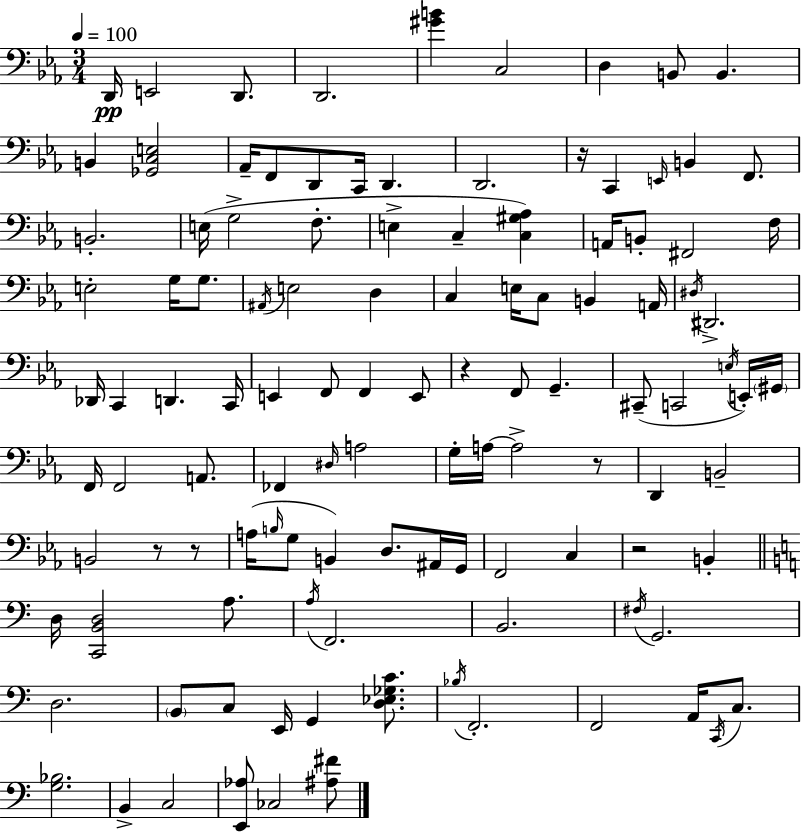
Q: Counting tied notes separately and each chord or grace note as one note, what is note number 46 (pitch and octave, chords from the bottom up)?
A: Db2